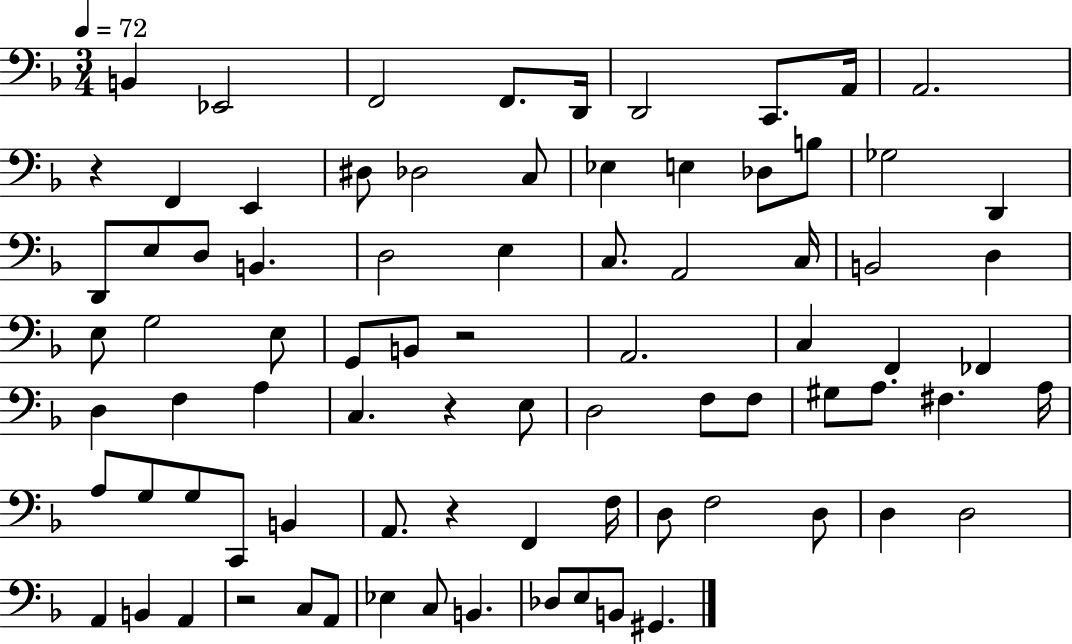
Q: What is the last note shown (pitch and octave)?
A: G#2